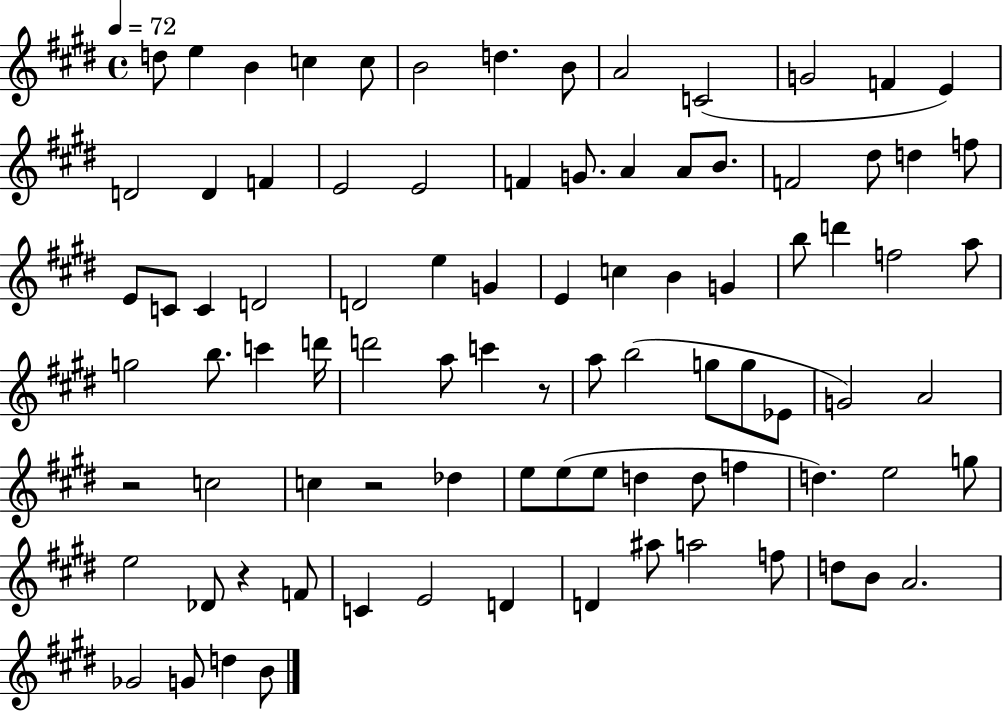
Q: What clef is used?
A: treble